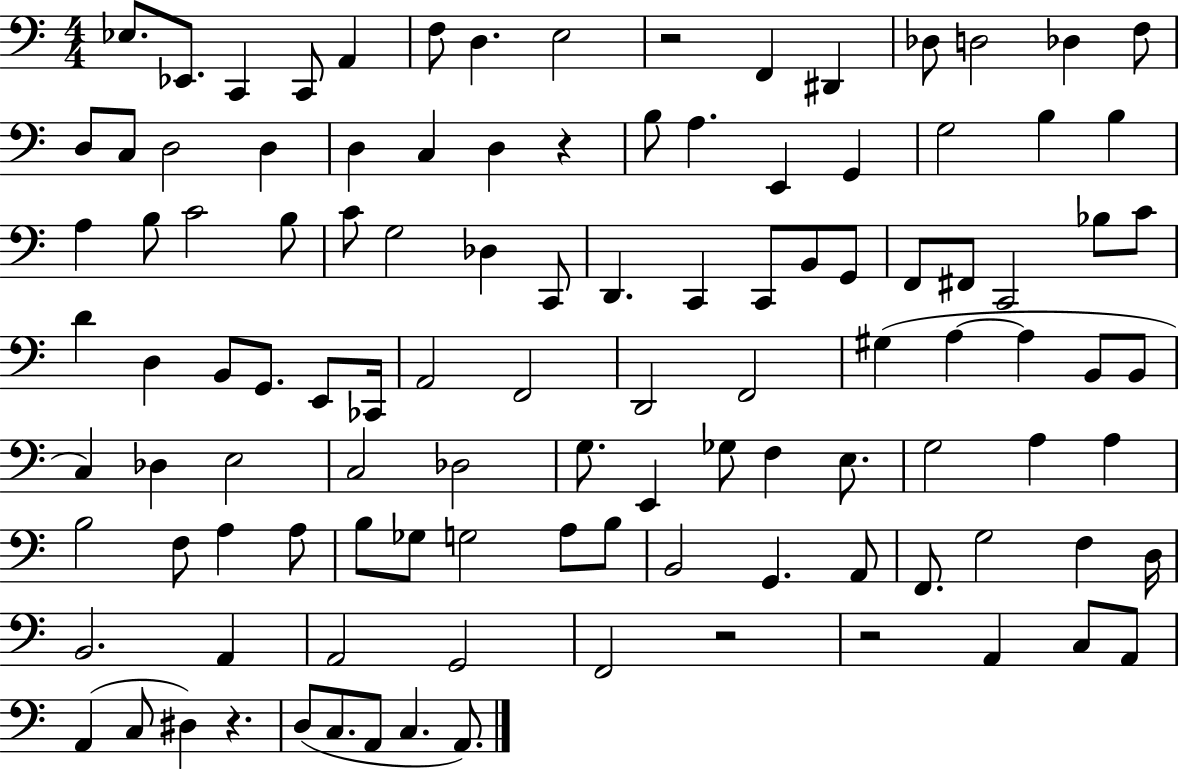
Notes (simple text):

Eb3/e. Eb2/e. C2/q C2/e A2/q F3/e D3/q. E3/h R/h F2/q D#2/q Db3/e D3/h Db3/q F3/e D3/e C3/e D3/h D3/q D3/q C3/q D3/q R/q B3/e A3/q. E2/q G2/q G3/h B3/q B3/q A3/q B3/e C4/h B3/e C4/e G3/h Db3/q C2/e D2/q. C2/q C2/e B2/e G2/e F2/e F#2/e C2/h Bb3/e C4/e D4/q D3/q B2/e G2/e. E2/e Cb2/s A2/h F2/h D2/h F2/h G#3/q A3/q A3/q B2/e B2/e C3/q Db3/q E3/h C3/h Db3/h G3/e. E2/q Gb3/e F3/q E3/e. G3/h A3/q A3/q B3/h F3/e A3/q A3/e B3/e Gb3/e G3/h A3/e B3/e B2/h G2/q. A2/e F2/e. G3/h F3/q D3/s B2/h. A2/q A2/h G2/h F2/h R/h R/h A2/q C3/e A2/e A2/q C3/e D#3/q R/q. D3/e C3/e. A2/e C3/q. A2/e.